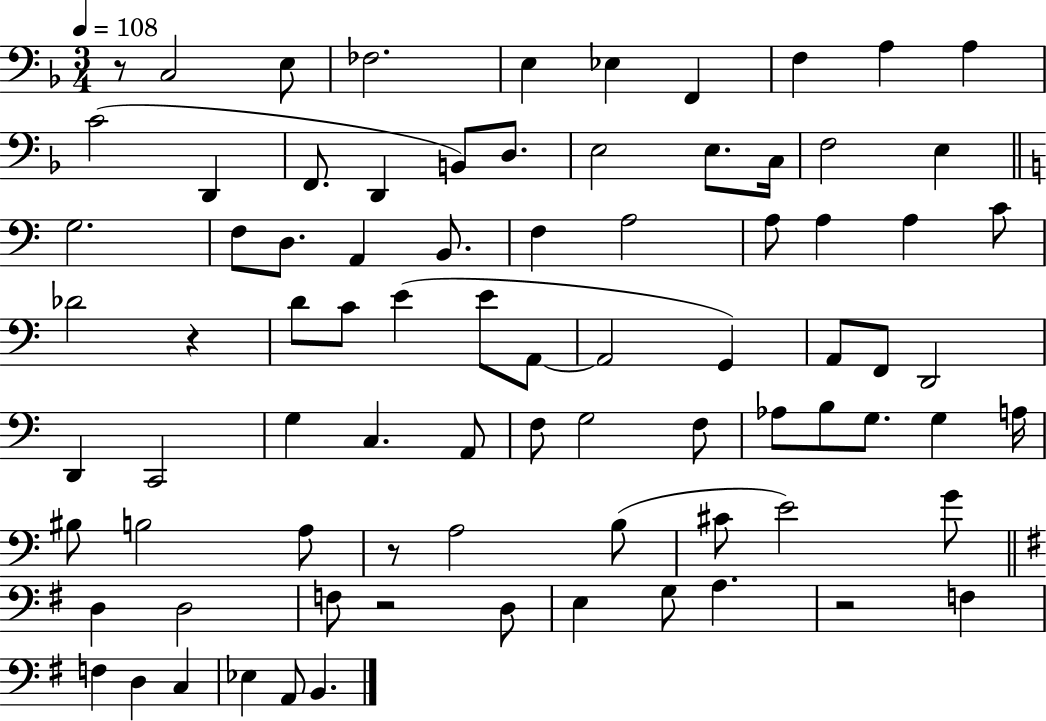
{
  \clef bass
  \numericTimeSignature
  \time 3/4
  \key f \major
  \tempo 4 = 108
  r8 c2 e8 | fes2. | e4 ees4 f,4 | f4 a4 a4 | \break c'2( d,4 | f,8. d,4 b,8) d8. | e2 e8. c16 | f2 e4 | \break \bar "||" \break \key c \major g2. | f8 d8. a,4 b,8. | f4 a2 | a8 a4 a4 c'8 | \break des'2 r4 | d'8 c'8 e'4( e'8 a,8~ | a,2 g,4) | a,8 f,8 d,2 | \break d,4 c,2 | g4 c4. a,8 | f8 g2 f8 | aes8 b8 g8. g4 a16 | \break bis8 b2 a8 | r8 a2 b8( | cis'8 e'2) g'8 | \bar "||" \break \key g \major d4 d2 | f8 r2 d8 | e4 g8 a4. | r2 f4 | \break f4 d4 c4 | ees4 a,8 b,4. | \bar "|."
}